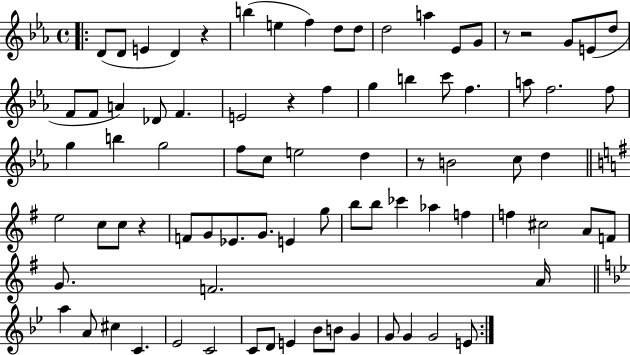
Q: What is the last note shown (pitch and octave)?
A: E4